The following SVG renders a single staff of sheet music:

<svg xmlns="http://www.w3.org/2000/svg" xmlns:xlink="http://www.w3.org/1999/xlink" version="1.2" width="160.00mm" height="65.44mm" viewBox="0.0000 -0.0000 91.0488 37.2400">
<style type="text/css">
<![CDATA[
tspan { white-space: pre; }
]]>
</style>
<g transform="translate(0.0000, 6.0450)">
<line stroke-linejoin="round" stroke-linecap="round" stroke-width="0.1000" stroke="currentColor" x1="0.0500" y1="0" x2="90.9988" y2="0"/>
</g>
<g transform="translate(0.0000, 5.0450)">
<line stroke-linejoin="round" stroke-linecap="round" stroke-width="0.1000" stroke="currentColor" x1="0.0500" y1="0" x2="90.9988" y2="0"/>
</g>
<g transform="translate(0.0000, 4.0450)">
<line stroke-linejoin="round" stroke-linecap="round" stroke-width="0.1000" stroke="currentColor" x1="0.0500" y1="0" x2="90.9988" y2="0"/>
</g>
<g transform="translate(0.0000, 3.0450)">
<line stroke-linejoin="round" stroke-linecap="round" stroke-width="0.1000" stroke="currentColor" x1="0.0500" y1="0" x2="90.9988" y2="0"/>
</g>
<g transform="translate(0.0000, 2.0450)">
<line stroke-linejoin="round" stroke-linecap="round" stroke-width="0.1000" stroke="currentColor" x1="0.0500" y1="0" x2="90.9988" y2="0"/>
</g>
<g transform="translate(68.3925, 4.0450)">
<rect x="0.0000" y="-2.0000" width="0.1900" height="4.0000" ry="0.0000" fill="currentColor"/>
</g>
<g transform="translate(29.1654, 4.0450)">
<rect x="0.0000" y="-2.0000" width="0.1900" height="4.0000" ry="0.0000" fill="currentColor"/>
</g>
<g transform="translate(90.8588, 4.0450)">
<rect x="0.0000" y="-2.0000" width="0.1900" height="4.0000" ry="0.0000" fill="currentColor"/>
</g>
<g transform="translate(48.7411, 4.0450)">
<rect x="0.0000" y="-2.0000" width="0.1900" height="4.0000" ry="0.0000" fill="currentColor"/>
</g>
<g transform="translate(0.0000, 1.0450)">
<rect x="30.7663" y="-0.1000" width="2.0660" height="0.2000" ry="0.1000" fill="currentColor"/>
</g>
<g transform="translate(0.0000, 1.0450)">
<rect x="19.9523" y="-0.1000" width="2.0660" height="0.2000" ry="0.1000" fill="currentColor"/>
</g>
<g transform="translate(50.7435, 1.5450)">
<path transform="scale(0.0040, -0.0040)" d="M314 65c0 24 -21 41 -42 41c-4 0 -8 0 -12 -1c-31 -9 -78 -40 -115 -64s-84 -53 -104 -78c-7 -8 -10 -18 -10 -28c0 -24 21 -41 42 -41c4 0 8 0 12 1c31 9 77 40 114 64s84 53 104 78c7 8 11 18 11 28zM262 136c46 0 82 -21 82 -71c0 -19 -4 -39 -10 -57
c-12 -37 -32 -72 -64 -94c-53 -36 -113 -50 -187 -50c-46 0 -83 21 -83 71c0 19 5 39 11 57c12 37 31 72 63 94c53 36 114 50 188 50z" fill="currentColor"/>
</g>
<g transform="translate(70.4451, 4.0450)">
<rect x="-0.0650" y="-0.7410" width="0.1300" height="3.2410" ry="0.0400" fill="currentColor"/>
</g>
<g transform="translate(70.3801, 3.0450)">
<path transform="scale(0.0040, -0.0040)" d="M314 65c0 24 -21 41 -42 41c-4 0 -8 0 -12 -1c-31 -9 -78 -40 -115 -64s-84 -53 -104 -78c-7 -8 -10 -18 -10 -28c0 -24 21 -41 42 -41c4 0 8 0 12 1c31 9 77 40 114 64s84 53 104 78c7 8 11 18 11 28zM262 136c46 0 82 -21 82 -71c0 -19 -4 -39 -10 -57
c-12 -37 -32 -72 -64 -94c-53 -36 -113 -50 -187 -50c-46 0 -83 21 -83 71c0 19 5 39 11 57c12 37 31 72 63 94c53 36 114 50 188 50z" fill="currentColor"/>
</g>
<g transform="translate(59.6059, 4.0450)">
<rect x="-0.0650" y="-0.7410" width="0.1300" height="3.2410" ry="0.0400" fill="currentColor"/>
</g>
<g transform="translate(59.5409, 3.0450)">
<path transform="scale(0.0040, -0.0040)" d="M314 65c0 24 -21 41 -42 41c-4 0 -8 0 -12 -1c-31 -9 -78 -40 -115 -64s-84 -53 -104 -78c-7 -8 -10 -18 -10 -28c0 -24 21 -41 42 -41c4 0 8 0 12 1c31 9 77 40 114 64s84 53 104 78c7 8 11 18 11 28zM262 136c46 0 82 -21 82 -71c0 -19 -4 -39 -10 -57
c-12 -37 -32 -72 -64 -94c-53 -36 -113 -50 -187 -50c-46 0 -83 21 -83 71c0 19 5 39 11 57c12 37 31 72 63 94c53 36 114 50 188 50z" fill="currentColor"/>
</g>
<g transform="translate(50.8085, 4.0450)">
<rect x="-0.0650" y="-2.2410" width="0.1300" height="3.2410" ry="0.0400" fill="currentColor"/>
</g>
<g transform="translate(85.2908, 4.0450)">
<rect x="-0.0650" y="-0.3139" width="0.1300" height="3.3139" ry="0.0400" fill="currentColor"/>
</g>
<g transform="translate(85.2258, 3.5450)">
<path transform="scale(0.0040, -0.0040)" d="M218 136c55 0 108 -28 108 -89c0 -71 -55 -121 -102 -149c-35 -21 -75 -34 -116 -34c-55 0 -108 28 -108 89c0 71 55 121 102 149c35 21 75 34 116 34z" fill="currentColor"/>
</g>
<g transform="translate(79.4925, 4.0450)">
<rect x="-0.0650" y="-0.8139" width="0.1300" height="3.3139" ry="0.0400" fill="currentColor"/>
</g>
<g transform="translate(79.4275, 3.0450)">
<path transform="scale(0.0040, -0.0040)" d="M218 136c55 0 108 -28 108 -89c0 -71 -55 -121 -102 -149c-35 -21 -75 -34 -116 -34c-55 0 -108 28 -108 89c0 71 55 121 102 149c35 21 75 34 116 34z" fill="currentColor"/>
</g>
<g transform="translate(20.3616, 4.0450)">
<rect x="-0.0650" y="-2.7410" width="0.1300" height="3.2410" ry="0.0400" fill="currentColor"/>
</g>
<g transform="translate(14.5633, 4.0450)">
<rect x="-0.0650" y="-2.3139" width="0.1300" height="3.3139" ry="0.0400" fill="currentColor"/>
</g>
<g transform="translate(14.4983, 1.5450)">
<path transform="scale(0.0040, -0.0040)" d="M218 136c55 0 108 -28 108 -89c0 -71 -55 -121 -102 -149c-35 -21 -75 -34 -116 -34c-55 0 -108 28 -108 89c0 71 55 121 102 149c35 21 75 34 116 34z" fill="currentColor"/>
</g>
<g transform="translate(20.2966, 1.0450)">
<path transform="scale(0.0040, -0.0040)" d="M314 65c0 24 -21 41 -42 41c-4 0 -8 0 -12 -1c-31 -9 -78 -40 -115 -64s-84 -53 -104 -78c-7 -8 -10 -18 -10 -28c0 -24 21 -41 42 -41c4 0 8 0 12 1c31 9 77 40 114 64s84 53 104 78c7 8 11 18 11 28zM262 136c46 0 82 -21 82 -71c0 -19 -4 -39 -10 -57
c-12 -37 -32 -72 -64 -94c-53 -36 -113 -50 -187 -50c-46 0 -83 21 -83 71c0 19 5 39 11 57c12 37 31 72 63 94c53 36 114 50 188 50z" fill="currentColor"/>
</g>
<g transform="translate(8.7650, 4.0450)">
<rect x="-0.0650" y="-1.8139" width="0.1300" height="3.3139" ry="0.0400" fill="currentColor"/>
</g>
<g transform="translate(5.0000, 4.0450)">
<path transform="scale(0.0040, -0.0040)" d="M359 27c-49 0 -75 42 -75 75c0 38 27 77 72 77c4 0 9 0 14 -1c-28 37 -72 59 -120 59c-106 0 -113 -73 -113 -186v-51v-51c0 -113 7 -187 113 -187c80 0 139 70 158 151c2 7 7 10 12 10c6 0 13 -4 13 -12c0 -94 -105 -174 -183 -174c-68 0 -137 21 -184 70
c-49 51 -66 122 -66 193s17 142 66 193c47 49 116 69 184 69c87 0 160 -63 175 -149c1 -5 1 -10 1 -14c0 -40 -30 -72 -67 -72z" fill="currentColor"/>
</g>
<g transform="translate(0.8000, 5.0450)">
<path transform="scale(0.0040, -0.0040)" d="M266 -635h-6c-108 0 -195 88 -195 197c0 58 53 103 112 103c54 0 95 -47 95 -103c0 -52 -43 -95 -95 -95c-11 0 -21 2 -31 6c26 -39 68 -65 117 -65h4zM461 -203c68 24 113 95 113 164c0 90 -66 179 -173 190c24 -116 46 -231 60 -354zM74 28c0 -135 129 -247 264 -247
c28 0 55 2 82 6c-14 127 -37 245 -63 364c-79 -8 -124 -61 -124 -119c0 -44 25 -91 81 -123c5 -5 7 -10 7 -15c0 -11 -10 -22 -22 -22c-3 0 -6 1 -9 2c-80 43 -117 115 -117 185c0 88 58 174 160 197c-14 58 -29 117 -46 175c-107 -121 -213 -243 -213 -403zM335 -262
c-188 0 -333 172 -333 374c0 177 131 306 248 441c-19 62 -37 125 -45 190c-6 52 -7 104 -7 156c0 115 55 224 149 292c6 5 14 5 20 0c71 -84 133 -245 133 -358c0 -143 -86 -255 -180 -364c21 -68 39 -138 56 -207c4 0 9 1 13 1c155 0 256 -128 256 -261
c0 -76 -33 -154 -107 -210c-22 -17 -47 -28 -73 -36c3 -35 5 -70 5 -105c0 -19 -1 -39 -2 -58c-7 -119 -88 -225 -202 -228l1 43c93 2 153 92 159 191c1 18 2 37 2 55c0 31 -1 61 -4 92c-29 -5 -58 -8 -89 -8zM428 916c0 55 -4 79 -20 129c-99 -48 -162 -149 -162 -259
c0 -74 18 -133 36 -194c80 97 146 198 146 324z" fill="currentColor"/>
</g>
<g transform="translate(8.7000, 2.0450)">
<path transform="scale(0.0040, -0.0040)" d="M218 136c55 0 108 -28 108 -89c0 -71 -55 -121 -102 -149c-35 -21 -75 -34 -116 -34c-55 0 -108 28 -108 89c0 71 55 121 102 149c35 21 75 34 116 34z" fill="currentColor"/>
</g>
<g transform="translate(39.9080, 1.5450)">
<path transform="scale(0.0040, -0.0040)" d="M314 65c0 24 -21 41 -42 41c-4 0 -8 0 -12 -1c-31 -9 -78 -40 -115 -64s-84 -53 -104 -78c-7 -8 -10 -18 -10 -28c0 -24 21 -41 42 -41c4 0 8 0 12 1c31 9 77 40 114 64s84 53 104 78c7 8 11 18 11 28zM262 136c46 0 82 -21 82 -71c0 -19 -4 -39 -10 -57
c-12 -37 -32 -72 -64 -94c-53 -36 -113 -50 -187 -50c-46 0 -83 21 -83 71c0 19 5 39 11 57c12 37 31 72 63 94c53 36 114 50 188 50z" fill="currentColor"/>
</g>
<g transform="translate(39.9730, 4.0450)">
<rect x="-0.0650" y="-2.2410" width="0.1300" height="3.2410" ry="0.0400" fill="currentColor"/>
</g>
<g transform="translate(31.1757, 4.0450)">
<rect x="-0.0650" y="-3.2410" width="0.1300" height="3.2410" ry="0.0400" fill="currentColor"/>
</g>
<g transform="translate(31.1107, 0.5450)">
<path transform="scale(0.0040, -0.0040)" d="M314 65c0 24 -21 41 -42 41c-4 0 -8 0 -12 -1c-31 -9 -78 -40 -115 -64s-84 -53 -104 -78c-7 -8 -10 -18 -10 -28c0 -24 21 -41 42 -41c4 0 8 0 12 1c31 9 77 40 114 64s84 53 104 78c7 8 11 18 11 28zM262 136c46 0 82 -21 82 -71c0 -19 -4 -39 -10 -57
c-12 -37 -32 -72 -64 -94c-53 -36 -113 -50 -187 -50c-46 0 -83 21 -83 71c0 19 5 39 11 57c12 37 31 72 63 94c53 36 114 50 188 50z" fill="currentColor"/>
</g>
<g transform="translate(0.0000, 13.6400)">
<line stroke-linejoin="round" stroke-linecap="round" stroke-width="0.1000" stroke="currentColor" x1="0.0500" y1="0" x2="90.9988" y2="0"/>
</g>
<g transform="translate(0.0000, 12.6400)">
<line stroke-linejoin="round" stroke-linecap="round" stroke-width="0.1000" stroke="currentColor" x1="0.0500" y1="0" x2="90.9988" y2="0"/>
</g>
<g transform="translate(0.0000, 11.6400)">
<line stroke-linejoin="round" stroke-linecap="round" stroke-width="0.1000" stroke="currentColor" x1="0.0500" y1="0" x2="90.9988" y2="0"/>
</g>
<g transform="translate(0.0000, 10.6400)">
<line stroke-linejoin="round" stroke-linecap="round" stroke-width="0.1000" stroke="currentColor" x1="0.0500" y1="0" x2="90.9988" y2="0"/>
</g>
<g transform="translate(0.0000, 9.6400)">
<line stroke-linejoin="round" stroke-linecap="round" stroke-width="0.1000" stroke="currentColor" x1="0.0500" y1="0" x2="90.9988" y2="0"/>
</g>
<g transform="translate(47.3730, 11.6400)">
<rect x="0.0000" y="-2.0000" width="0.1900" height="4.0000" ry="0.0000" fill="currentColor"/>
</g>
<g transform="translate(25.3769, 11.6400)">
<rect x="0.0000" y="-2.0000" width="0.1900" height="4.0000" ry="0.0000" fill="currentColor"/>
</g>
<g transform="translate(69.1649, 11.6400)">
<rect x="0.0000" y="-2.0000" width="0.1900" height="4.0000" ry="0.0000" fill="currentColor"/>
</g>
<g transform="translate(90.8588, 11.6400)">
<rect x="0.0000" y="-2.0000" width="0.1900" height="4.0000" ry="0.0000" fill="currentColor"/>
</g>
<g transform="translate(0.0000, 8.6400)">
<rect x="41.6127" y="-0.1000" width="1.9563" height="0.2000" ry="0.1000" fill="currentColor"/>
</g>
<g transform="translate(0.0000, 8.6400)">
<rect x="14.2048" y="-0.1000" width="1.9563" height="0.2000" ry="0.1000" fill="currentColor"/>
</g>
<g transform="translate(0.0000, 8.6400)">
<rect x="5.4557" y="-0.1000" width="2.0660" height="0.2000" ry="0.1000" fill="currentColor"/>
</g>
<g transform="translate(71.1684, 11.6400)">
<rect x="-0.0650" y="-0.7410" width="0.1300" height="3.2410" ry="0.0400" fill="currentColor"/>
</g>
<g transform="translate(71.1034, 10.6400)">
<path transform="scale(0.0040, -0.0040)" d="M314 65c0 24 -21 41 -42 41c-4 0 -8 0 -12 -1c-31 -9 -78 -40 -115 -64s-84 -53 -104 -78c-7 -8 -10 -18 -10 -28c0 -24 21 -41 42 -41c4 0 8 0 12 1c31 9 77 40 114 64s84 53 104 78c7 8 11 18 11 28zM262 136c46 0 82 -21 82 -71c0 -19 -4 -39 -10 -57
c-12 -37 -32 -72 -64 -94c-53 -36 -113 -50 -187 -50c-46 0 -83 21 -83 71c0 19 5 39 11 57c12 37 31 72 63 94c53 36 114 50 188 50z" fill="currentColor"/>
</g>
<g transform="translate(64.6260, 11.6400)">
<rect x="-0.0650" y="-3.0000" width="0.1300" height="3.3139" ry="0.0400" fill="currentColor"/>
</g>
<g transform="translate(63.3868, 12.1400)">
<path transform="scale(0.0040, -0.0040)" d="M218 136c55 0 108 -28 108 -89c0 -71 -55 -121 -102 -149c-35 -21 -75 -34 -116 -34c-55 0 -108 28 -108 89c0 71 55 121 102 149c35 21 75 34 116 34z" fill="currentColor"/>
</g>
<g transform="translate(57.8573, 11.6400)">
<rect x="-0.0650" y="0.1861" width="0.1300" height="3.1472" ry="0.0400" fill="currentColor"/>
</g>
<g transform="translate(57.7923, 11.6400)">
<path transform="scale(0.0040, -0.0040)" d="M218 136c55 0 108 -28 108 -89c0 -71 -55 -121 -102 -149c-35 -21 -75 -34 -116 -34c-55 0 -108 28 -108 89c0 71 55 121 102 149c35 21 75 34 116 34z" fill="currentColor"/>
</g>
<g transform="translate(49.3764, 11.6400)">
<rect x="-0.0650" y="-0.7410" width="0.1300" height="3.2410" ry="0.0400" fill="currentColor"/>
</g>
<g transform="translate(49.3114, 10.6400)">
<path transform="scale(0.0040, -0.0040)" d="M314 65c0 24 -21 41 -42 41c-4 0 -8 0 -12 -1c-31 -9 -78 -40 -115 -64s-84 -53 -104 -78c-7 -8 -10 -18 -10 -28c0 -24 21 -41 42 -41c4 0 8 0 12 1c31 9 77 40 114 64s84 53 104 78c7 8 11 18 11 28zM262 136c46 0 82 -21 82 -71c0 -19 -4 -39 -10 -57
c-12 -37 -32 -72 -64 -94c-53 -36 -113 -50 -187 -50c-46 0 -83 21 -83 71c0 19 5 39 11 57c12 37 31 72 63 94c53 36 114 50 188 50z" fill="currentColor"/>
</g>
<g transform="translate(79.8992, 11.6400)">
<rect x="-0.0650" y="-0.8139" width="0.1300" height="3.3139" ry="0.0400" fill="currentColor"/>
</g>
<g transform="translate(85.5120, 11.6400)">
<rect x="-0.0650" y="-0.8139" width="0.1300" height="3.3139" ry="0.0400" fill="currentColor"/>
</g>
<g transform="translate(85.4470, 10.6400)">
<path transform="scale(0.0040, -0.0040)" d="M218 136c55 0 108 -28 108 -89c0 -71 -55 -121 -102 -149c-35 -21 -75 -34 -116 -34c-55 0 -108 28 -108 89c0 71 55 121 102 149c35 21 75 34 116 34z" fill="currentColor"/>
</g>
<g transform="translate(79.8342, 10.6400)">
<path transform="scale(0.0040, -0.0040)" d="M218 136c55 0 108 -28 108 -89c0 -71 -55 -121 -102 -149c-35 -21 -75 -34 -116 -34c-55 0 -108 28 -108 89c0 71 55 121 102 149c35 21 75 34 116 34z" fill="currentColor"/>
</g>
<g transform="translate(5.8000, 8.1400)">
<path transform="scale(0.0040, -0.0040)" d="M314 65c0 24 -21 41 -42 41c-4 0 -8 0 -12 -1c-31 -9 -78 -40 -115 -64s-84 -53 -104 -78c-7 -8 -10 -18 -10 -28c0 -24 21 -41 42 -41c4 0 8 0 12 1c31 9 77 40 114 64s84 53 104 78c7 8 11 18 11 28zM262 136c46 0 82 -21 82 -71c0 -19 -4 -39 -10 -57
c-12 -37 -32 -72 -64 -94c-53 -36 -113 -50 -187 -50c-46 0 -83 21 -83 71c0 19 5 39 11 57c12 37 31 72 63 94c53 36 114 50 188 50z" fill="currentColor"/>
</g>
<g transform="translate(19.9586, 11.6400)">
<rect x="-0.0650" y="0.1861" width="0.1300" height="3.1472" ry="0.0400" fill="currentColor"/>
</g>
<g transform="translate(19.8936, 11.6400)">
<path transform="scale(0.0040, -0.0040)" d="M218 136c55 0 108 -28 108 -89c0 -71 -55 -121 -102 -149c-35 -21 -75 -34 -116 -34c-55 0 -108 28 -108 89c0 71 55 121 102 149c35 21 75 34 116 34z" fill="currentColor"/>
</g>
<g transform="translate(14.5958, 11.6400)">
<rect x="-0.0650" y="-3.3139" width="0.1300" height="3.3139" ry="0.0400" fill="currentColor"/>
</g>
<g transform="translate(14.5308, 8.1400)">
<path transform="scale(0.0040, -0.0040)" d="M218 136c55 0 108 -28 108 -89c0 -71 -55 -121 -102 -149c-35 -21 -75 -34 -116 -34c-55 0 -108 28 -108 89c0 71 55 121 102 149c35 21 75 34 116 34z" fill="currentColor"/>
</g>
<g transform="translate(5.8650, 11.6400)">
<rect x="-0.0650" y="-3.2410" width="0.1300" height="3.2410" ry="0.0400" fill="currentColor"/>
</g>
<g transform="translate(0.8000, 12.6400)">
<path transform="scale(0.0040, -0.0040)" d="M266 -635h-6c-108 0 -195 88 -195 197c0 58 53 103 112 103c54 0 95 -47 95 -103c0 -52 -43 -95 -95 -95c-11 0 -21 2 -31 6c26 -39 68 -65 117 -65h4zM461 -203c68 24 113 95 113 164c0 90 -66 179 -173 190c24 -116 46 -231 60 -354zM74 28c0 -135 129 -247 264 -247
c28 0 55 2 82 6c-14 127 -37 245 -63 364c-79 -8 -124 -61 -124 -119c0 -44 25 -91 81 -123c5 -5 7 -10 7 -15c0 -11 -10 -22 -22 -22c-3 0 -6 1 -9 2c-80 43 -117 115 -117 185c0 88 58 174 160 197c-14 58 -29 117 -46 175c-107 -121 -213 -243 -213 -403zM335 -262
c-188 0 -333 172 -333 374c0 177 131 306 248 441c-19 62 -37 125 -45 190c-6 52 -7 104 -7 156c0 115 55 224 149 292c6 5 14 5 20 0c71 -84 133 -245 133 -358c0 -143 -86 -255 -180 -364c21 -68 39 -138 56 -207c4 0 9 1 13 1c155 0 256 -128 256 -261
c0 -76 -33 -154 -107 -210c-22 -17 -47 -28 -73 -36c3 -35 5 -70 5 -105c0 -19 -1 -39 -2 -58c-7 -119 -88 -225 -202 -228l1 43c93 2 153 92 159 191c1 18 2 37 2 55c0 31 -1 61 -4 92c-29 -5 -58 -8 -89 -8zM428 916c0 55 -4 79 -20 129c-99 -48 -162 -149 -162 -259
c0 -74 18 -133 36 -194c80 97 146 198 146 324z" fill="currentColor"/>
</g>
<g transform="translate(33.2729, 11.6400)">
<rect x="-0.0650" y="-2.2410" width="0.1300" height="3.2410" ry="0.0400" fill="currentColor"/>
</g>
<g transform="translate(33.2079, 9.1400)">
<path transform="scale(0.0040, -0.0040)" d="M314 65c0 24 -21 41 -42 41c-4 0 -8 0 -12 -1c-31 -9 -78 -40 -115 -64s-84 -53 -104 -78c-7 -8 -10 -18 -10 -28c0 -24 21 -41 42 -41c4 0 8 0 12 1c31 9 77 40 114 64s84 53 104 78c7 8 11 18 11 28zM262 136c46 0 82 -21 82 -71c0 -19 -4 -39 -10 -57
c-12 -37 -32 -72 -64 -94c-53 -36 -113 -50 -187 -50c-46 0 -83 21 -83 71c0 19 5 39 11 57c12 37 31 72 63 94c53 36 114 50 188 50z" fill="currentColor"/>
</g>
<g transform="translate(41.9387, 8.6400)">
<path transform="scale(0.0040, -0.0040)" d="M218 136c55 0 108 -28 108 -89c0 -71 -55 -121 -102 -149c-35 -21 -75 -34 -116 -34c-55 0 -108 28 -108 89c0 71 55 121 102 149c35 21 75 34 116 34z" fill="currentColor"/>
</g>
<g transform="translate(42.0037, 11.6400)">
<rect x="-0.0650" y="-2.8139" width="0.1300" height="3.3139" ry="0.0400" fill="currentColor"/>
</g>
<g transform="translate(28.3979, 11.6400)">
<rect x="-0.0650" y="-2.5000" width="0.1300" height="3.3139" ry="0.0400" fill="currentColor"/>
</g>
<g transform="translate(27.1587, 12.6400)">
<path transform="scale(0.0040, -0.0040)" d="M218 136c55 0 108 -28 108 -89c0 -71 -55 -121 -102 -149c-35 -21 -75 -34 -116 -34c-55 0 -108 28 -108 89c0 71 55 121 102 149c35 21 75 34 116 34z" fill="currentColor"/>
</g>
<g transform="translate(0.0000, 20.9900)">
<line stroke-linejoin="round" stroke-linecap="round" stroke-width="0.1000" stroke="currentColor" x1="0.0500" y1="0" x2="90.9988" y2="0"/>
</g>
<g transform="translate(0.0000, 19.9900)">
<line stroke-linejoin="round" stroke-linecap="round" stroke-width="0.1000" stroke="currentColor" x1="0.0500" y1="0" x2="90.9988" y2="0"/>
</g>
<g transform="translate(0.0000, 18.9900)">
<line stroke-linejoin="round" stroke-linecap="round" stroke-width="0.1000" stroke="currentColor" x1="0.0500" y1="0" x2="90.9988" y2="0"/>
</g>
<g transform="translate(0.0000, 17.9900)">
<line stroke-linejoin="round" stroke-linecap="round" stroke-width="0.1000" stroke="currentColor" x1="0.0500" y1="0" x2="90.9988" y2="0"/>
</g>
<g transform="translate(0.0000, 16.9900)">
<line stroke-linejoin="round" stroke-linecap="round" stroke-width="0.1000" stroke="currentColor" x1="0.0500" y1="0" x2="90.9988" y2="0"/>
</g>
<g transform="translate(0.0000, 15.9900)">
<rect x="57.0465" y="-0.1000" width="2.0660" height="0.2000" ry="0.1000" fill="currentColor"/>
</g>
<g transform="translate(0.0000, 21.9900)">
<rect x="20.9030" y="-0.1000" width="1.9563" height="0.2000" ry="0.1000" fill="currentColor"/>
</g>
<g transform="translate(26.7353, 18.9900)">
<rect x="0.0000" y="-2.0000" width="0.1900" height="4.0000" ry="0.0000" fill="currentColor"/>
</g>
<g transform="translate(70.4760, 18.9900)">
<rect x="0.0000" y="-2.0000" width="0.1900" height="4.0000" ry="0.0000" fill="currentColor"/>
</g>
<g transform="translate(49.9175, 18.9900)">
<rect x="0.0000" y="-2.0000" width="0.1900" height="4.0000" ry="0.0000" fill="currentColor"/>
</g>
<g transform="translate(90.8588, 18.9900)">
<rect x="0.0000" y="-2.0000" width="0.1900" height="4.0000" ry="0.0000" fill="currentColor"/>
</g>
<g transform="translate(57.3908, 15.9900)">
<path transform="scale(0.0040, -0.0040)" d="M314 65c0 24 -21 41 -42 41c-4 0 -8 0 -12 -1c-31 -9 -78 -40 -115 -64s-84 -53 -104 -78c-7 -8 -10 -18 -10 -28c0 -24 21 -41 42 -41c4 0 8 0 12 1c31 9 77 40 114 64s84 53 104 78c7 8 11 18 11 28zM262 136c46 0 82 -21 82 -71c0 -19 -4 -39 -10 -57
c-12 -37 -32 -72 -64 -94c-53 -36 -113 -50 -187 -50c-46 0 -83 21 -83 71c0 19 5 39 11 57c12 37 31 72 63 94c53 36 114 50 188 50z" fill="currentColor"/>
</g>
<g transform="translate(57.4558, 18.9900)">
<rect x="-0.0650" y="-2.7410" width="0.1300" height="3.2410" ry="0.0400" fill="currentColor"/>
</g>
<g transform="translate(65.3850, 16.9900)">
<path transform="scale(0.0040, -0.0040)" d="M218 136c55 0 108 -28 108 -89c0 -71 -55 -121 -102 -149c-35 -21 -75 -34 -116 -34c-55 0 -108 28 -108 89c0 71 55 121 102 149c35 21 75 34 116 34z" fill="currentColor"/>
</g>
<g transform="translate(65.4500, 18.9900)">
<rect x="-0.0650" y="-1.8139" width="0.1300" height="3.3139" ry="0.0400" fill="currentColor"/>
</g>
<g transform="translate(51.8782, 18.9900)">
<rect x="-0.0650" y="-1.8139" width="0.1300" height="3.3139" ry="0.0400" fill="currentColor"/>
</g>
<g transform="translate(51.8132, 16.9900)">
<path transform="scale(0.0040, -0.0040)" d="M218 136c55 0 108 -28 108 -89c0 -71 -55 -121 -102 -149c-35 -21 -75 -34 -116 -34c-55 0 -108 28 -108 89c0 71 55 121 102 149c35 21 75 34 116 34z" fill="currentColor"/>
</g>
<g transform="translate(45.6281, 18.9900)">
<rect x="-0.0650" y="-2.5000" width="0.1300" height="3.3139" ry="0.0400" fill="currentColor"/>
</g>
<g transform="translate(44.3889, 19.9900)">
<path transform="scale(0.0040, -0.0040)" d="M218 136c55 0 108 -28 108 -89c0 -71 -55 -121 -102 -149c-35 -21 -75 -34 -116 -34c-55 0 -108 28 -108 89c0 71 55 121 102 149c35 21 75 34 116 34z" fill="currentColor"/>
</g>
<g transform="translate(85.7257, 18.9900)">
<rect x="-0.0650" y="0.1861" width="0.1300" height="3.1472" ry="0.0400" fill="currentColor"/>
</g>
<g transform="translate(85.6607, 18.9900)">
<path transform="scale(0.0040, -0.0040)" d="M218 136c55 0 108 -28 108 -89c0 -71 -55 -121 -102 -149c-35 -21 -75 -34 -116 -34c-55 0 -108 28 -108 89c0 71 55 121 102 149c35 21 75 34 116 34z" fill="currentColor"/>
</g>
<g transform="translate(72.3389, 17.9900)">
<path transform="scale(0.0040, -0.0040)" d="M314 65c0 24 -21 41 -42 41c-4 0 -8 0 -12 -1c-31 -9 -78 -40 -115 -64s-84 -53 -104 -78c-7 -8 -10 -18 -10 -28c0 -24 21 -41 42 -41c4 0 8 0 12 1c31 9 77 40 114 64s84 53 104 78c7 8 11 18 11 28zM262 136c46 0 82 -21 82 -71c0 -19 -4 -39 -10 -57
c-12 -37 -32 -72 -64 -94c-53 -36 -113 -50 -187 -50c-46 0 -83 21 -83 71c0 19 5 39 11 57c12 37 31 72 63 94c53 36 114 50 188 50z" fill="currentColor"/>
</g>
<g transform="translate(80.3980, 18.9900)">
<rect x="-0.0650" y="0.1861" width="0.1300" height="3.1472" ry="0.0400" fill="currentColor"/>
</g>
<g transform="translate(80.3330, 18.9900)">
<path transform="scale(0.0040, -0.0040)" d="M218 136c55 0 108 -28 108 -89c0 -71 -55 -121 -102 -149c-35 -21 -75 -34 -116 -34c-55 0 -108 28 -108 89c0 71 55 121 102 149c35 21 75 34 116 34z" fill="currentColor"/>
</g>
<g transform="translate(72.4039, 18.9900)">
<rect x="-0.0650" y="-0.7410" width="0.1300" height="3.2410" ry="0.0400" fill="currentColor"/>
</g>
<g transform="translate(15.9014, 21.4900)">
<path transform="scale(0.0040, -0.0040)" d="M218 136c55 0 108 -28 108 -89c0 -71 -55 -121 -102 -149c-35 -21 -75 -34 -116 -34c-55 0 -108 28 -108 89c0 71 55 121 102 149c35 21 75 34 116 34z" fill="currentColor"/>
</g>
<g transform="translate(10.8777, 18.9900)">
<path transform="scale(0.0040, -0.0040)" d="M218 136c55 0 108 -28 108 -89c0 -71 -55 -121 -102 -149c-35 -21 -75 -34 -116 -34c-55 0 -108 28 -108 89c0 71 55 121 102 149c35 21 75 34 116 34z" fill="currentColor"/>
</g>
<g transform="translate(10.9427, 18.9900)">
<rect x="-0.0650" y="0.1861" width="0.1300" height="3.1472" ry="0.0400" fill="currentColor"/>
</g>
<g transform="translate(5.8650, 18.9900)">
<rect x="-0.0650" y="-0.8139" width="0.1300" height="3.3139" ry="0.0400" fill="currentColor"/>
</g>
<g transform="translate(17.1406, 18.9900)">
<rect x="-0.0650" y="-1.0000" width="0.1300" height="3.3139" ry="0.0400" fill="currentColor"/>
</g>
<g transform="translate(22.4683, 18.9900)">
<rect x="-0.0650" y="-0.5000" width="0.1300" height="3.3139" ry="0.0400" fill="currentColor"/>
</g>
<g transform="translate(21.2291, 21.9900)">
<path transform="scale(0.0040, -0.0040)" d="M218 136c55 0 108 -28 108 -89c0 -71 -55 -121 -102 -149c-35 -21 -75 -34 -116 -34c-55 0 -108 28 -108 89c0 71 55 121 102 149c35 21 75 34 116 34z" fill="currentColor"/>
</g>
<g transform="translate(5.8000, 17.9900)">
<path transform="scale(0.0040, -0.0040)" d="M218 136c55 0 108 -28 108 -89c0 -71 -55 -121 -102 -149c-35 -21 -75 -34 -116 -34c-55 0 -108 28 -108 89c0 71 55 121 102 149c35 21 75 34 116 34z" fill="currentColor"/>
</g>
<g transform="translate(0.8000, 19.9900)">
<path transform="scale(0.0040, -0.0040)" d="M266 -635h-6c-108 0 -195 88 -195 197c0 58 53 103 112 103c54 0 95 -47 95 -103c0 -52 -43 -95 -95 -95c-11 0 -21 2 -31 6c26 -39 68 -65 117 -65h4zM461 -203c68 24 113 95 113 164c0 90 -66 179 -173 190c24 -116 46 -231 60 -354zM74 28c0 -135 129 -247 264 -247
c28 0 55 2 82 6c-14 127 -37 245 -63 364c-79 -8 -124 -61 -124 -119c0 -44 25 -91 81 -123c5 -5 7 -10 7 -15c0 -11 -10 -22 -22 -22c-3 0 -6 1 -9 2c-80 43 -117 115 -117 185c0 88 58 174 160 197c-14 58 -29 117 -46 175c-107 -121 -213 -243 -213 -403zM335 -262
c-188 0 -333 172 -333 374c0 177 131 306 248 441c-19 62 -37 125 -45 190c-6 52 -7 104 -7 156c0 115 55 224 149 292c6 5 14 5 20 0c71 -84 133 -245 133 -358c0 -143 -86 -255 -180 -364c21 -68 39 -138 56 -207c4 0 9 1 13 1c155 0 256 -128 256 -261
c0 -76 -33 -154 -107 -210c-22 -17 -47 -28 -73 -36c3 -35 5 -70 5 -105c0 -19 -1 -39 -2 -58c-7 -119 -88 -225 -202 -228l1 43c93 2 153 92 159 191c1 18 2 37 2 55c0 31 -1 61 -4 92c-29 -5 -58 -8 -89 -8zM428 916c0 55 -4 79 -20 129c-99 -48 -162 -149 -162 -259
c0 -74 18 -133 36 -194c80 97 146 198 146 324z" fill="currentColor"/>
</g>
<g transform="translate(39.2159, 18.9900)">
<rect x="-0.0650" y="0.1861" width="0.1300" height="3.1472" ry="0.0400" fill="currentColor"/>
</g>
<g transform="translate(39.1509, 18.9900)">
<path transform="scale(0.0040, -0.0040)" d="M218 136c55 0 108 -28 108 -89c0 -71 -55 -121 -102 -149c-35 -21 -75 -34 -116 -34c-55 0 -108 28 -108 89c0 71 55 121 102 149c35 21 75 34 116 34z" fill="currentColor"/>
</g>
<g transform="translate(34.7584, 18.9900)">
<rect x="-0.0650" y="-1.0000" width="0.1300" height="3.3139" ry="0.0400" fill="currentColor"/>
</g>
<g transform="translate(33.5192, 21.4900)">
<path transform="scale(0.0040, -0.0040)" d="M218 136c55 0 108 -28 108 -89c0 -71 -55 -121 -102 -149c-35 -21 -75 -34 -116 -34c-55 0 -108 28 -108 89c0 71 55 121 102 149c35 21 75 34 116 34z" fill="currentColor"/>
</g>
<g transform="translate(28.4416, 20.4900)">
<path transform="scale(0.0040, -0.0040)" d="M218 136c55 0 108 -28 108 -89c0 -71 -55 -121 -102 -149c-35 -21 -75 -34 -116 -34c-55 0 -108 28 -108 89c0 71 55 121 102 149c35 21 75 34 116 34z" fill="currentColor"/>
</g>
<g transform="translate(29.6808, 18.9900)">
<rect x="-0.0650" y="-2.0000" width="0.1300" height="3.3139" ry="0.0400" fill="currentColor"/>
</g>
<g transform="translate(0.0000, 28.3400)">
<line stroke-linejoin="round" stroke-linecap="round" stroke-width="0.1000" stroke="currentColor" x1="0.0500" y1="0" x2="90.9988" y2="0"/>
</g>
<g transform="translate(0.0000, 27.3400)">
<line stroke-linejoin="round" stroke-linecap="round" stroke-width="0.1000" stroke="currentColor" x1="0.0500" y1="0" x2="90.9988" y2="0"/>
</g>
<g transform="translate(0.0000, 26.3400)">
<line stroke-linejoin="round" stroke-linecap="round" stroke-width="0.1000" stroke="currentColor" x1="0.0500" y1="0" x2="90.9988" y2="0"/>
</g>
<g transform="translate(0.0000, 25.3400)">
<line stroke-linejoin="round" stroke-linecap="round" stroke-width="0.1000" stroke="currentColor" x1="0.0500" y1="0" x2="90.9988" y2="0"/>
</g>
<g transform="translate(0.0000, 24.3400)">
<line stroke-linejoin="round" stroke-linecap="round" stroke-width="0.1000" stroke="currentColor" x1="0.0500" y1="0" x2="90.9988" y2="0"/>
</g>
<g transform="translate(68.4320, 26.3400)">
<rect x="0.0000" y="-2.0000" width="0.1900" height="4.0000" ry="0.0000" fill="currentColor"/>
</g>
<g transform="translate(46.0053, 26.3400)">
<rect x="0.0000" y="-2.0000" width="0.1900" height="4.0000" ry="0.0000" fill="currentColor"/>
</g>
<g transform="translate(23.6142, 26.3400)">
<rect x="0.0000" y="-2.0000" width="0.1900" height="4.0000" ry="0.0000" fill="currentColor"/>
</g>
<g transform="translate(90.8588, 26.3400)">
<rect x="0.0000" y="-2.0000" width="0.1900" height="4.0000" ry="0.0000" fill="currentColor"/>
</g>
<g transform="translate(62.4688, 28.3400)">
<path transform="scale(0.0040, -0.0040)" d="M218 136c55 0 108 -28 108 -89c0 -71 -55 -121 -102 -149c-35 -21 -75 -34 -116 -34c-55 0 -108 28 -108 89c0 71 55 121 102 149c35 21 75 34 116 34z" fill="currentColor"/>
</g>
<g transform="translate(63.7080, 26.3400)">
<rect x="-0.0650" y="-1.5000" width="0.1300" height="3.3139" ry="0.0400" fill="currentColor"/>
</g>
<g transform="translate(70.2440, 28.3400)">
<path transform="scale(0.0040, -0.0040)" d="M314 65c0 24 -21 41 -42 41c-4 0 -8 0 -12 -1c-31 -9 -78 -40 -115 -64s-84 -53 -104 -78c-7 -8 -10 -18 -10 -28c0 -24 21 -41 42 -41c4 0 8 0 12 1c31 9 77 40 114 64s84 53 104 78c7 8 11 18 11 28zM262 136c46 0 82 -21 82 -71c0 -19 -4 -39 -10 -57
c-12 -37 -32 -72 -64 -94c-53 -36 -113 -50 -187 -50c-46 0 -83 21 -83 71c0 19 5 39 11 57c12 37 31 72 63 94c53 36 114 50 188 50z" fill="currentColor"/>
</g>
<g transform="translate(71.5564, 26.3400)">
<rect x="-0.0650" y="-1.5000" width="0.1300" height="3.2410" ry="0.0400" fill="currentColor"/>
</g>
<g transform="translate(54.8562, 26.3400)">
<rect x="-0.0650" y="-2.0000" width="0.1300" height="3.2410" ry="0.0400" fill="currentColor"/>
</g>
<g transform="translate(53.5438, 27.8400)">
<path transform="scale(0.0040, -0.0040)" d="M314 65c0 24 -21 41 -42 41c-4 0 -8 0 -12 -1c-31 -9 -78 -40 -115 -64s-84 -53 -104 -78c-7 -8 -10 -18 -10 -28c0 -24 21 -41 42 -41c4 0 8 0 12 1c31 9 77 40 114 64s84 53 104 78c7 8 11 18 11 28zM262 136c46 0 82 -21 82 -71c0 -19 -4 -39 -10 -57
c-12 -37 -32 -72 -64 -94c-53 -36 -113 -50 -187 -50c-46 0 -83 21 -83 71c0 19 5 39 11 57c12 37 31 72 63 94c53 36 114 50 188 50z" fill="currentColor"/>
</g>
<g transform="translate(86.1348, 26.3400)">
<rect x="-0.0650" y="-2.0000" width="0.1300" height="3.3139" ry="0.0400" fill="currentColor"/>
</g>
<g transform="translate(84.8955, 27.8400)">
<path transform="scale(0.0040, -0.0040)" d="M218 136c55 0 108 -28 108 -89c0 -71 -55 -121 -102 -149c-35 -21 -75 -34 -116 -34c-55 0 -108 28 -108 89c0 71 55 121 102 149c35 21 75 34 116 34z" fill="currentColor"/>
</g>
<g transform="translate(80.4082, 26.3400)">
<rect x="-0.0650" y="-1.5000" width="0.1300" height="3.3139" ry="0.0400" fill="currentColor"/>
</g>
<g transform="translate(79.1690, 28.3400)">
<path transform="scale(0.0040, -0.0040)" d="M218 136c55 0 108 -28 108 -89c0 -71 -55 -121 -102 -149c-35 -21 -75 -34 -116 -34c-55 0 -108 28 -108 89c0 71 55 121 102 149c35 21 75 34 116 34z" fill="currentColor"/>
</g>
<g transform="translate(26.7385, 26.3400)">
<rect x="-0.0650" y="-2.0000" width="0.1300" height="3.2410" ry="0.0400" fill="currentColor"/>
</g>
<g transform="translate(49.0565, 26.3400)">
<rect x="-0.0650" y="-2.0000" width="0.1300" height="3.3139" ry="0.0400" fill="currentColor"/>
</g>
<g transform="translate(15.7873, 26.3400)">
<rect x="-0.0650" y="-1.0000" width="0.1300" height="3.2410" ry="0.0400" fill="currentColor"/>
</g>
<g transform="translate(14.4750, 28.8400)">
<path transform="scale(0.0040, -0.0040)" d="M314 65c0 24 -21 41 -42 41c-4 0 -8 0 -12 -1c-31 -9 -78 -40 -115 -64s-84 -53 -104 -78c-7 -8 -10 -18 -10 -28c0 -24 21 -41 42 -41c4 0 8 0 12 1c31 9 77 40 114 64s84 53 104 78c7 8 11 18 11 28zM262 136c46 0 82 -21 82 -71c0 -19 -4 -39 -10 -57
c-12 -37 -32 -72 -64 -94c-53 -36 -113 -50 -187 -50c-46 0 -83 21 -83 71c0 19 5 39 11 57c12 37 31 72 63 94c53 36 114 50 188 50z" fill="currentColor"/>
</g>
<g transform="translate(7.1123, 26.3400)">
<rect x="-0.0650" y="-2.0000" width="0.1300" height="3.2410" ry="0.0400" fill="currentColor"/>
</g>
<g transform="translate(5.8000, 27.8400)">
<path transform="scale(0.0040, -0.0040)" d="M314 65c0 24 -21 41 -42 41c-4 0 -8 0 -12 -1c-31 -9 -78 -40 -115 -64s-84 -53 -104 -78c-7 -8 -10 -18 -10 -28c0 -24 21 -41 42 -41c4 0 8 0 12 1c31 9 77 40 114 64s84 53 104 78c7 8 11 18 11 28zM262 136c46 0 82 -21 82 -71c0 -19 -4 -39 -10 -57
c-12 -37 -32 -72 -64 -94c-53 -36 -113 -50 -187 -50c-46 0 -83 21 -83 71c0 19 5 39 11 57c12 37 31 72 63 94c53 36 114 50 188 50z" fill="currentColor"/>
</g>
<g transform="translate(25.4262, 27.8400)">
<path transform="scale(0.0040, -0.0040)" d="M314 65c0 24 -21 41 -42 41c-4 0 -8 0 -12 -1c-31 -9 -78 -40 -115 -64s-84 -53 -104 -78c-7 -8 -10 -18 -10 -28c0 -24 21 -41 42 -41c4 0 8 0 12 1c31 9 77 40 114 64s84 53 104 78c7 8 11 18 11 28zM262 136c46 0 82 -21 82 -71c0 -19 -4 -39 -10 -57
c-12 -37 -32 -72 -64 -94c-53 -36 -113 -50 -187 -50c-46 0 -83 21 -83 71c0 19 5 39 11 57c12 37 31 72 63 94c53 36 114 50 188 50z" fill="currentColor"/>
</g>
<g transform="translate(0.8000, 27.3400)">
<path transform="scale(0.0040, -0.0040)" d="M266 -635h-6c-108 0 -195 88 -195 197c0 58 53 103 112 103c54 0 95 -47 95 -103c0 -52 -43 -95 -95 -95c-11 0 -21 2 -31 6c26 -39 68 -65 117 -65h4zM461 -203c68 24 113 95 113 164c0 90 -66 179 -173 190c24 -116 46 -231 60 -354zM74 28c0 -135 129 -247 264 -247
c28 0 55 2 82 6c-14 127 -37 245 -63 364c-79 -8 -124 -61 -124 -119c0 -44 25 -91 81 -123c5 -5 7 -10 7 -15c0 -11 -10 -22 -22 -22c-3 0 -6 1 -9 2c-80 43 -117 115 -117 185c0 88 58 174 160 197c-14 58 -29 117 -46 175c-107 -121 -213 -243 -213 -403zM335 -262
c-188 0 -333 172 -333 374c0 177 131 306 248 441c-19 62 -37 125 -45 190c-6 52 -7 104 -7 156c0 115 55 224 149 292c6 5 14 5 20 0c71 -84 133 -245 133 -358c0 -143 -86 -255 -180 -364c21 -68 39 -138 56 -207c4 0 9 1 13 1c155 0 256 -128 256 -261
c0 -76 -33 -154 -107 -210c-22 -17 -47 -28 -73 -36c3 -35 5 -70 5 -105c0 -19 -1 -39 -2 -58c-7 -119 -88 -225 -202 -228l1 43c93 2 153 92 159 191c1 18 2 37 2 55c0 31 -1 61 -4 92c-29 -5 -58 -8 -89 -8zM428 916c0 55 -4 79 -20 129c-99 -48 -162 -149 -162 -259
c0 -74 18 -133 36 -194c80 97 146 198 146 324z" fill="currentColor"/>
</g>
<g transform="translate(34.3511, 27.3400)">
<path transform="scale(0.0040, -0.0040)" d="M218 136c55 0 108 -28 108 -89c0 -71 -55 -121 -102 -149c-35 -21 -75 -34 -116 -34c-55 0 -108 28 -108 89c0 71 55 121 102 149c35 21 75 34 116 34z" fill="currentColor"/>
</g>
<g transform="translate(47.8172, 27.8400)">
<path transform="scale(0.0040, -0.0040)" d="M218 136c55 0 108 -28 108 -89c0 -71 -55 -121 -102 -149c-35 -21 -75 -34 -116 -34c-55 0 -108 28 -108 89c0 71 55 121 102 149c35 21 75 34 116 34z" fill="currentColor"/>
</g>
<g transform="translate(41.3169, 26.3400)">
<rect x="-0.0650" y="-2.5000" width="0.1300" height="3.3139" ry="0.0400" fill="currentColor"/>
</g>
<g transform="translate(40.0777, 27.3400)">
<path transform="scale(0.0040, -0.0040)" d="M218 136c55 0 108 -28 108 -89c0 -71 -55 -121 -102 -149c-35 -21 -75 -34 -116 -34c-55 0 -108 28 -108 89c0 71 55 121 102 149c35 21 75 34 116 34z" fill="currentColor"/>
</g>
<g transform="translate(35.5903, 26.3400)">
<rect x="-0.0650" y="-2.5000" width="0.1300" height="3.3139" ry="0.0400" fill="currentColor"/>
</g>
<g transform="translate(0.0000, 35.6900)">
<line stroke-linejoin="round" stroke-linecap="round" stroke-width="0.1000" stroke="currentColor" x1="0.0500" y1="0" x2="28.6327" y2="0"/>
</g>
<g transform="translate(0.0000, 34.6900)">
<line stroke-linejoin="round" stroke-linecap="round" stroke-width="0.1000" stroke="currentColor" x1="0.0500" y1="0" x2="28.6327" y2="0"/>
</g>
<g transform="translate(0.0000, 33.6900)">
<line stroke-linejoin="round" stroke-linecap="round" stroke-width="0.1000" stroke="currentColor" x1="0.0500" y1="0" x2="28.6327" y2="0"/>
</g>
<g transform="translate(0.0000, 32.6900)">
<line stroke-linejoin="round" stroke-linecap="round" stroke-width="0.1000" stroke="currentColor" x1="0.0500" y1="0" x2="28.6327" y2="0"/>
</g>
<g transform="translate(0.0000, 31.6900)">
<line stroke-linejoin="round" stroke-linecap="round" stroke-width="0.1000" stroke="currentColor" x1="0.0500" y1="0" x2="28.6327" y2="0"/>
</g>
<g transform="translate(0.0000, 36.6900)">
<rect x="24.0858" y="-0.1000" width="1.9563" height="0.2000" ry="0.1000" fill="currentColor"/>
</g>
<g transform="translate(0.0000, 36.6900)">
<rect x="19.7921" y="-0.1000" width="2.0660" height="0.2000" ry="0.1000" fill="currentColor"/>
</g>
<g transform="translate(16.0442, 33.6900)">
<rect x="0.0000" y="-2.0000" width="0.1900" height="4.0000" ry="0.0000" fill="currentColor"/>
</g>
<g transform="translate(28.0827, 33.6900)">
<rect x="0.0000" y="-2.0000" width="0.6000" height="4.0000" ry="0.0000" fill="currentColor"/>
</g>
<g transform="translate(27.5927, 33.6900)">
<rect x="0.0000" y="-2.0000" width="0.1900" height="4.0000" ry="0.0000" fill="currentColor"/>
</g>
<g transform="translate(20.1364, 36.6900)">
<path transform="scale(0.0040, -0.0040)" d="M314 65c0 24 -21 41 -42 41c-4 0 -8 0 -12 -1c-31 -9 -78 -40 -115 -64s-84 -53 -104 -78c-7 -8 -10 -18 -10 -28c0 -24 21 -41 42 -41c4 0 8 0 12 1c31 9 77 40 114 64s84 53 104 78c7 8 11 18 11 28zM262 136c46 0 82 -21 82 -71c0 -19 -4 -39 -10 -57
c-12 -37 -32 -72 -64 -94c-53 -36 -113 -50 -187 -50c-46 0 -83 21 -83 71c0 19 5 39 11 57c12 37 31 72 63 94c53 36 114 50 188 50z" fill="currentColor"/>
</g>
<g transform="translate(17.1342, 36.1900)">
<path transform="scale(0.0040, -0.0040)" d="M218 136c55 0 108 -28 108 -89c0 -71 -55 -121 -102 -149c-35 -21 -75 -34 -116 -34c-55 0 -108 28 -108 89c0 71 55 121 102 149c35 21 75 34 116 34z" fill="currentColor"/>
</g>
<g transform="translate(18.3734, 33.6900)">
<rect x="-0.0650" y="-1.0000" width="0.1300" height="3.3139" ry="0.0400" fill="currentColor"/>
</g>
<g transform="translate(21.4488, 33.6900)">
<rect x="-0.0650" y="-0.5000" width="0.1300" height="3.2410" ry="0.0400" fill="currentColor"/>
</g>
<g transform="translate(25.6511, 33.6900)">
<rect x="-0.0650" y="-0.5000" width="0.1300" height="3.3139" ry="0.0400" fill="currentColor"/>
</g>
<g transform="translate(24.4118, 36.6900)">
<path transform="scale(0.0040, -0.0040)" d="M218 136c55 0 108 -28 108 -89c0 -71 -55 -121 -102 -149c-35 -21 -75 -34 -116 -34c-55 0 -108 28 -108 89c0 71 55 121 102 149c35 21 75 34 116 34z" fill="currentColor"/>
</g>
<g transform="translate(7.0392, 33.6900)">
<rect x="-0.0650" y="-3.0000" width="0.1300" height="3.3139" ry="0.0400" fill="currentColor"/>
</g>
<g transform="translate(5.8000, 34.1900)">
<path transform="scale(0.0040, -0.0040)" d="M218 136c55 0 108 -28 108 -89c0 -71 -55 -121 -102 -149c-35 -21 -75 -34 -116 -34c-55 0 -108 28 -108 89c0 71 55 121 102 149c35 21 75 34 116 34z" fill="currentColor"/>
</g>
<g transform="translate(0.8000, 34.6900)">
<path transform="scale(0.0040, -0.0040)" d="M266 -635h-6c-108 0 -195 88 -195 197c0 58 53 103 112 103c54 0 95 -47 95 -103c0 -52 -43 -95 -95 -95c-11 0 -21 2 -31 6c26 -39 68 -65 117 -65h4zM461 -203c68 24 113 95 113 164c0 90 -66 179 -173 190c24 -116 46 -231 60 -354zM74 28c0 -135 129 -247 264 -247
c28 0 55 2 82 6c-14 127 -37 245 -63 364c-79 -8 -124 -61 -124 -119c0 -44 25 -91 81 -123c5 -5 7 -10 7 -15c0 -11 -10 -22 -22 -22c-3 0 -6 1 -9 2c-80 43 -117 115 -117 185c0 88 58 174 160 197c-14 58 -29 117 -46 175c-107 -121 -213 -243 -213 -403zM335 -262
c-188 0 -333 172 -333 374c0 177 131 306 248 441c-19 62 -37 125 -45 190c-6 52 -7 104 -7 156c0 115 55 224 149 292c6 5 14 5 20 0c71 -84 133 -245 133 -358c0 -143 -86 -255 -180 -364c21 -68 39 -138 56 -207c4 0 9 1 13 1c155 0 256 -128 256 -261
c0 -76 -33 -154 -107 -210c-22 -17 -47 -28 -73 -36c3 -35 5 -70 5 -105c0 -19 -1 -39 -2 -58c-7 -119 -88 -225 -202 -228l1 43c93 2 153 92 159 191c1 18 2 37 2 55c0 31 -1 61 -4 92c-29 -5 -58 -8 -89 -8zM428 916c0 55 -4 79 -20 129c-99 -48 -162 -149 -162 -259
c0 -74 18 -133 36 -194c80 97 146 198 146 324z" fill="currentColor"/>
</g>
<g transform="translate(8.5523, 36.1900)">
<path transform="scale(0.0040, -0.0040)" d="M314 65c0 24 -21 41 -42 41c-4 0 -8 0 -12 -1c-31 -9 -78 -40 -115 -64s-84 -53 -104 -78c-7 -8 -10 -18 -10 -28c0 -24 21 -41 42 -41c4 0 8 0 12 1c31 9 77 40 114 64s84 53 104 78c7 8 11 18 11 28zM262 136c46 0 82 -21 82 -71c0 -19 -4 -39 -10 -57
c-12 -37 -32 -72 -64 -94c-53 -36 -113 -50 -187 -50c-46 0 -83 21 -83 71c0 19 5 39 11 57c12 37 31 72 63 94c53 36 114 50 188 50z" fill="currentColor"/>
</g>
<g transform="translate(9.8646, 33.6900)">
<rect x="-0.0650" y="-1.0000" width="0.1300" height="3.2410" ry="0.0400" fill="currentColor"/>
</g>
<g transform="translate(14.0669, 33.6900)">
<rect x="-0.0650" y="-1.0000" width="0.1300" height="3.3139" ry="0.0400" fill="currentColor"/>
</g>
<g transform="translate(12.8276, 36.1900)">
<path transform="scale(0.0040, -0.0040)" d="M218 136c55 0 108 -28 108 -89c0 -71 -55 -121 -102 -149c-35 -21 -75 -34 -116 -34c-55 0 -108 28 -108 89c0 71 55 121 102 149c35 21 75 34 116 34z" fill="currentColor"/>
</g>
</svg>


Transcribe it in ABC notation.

X:1
T:
M:C
L:1/8
K:C
f2 g2 a4 | b4 g4 | g4 d4 | d4 d2 c2 |
b4 b2 B2 | G2 g4 a2 | d4 B2 A2 | d4 d2 d2 |
d2 B2 D2 C2 | F2 D2 B2 G2 | f2 a4 f2 | d4 B2 B2 |
F4 D4 | F4 G2 G2 | F2 F4 E2 | E4 E2 F2 |
A2 D4 D2 | D2 C4 C2 |]